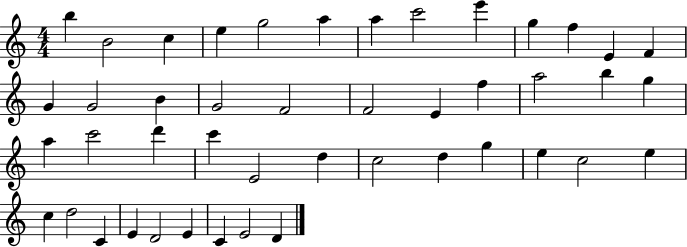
{
  \clef treble
  \numericTimeSignature
  \time 4/4
  \key c \major
  b''4 b'2 c''4 | e''4 g''2 a''4 | a''4 c'''2 e'''4 | g''4 f''4 e'4 f'4 | \break g'4 g'2 b'4 | g'2 f'2 | f'2 e'4 f''4 | a''2 b''4 g''4 | \break a''4 c'''2 d'''4 | c'''4 e'2 d''4 | c''2 d''4 g''4 | e''4 c''2 e''4 | \break c''4 d''2 c'4 | e'4 d'2 e'4 | c'4 e'2 d'4 | \bar "|."
}